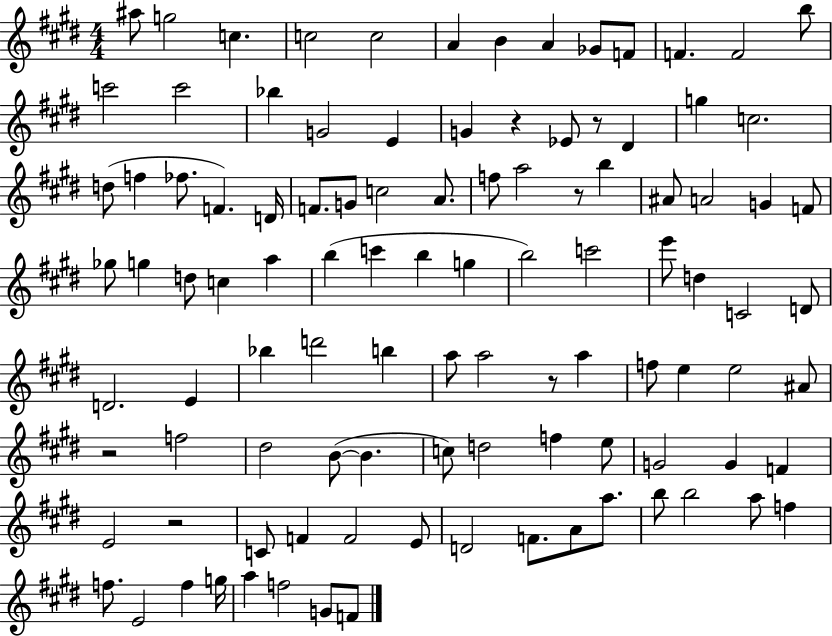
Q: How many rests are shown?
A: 6